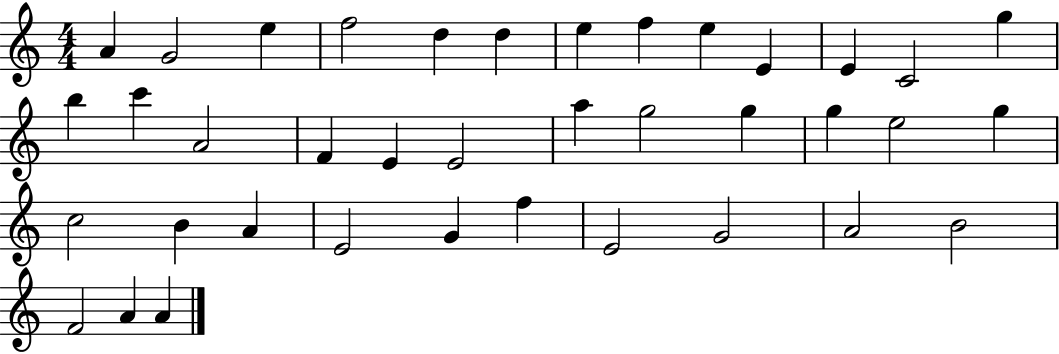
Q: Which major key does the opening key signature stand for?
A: C major